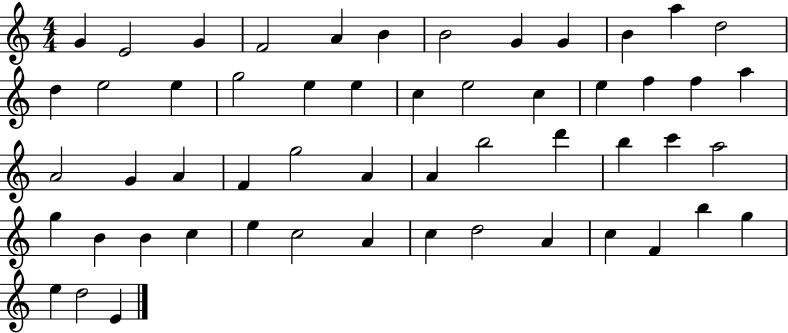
G4/q E4/h G4/q F4/h A4/q B4/q B4/h G4/q G4/q B4/q A5/q D5/h D5/q E5/h E5/q G5/h E5/q E5/q C5/q E5/h C5/q E5/q F5/q F5/q A5/q A4/h G4/q A4/q F4/q G5/h A4/q A4/q B5/h D6/q B5/q C6/q A5/h G5/q B4/q B4/q C5/q E5/q C5/h A4/q C5/q D5/h A4/q C5/q F4/q B5/q G5/q E5/q D5/h E4/q